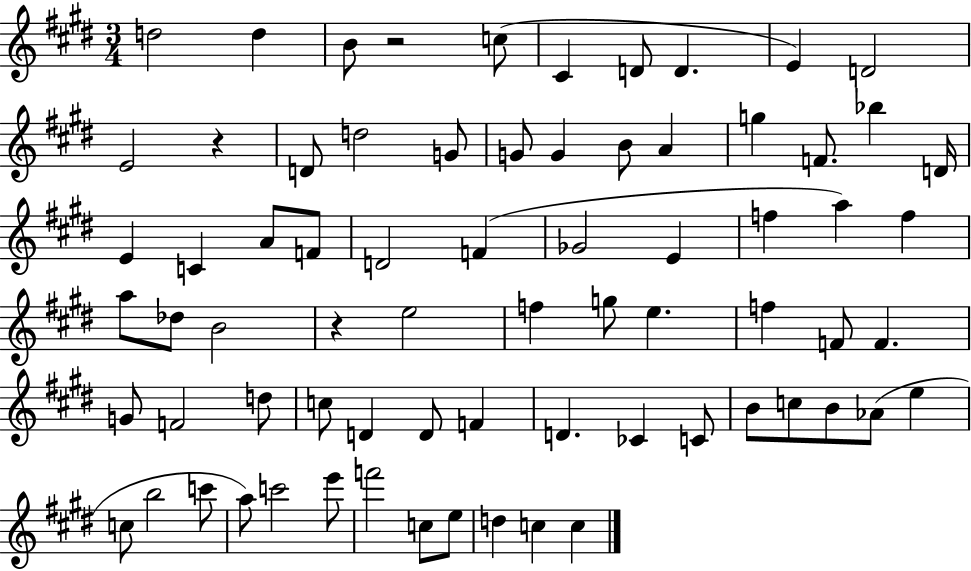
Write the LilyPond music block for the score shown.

{
  \clef treble
  \numericTimeSignature
  \time 3/4
  \key e \major
  d''2 d''4 | b'8 r2 c''8( | cis'4 d'8 d'4. | e'4) d'2 | \break e'2 r4 | d'8 d''2 g'8 | g'8 g'4 b'8 a'4 | g''4 f'8. bes''4 d'16 | \break e'4 c'4 a'8 f'8 | d'2 f'4( | ges'2 e'4 | f''4 a''4) f''4 | \break a''8 des''8 b'2 | r4 e''2 | f''4 g''8 e''4. | f''4 f'8 f'4. | \break g'8 f'2 d''8 | c''8 d'4 d'8 f'4 | d'4. ces'4 c'8 | b'8 c''8 b'8 aes'8( e''4 | \break c''8 b''2 c'''8 | a''8) c'''2 e'''8 | f'''2 c''8 e''8 | d''4 c''4 c''4 | \break \bar "|."
}